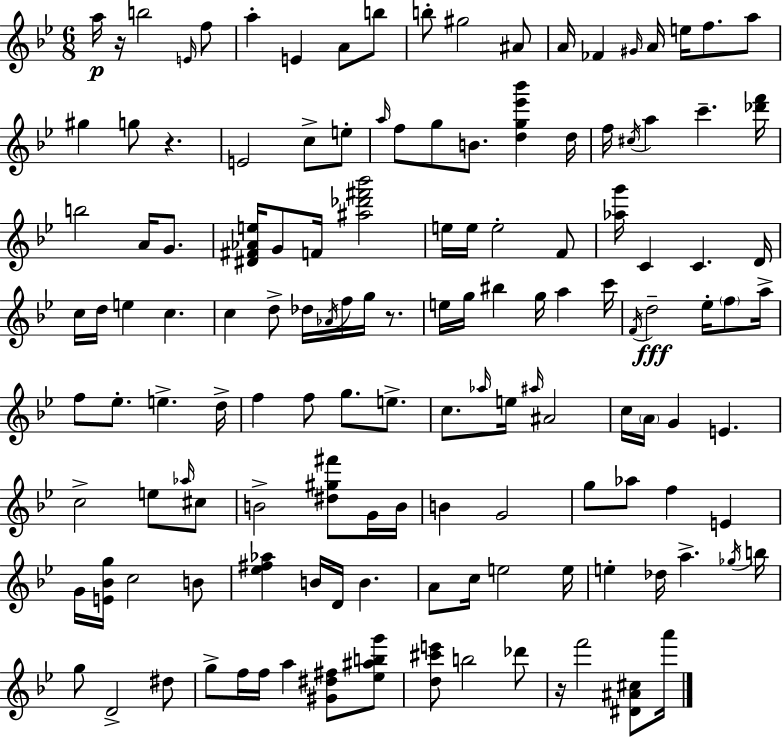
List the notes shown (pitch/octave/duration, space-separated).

A5/s R/s B5/h {E4/s} F5/e A5/q E4/q A4/e B5/e B5/e G#5/h A#4/e A4/s Fb4/q {G#4/s} A4/s E5/s F5/e. A5/e G#5/q G5/e R/q. E4/h C5/e E5/e {A5/s} F5/e G5/e B4/e. [D5,G5,Eb6,Bb6]/q D5/s F5/s {C#5/s} A5/q C6/q. [Db6,F6]/s B5/h A4/s G4/e. [D#4,F#4,Ab4,E5]/s G4/e F4/s [A#5,Db6,F#6,Bb6]/h E5/s E5/s E5/h F4/e [Ab5,G6]/s C4/q C4/q. D4/s C5/s D5/s E5/q C5/q. C5/q D5/e Db5/s {Ab4/s} F5/s G5/s R/e. E5/s G5/s B#5/q G5/s A5/q C6/s {F4/s} D5/h Eb5/s F5/e A5/s F5/e Eb5/e. E5/q. D5/s F5/q F5/e G5/e. E5/e. C5/e. {Ab5/s} E5/s {A#5/s} A#4/h C5/s A4/s G4/q E4/q. C5/h E5/e {Ab5/s} C#5/e B4/h [D#5,G#5,F#6]/e G4/s B4/s B4/q G4/h G5/e Ab5/e F5/q E4/q G4/s [E4,Bb4,G5]/s C5/h B4/e [Eb5,F#5,Ab5]/q B4/s D4/s B4/q. A4/e C5/s E5/h E5/s E5/q Db5/s A5/q. {Gb5/s} B5/s G5/e D4/h D#5/e G5/e F5/s F5/s A5/q [G#4,D#5,F#5]/e [Eb5,A#5,B5,G6]/e [D5,C#6,E6]/e B5/h Db6/e R/s F6/h [D#4,A#4,C#5]/e A6/s